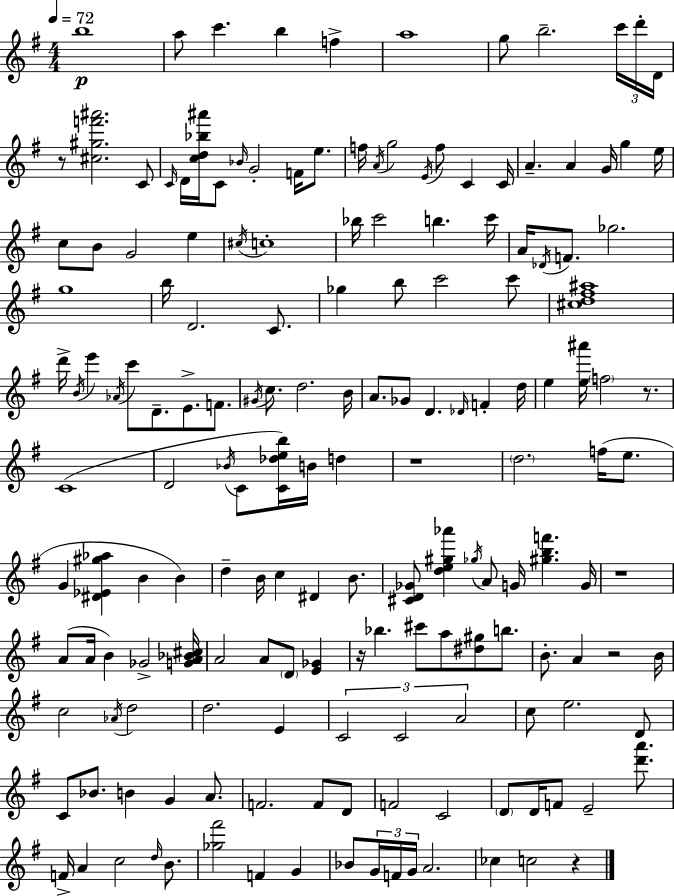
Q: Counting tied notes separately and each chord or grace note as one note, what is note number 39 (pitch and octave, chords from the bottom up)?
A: C5